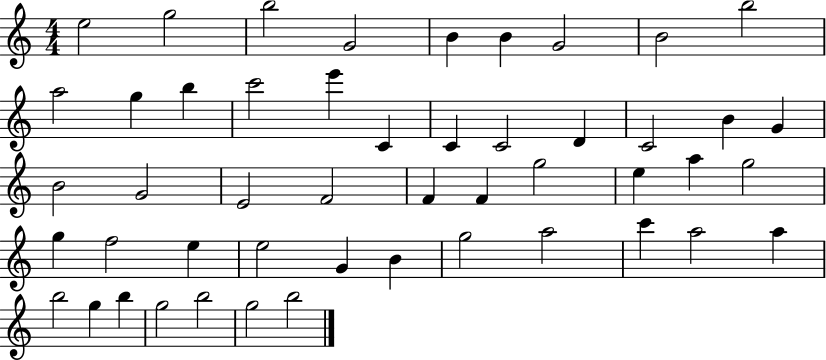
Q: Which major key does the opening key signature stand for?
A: C major